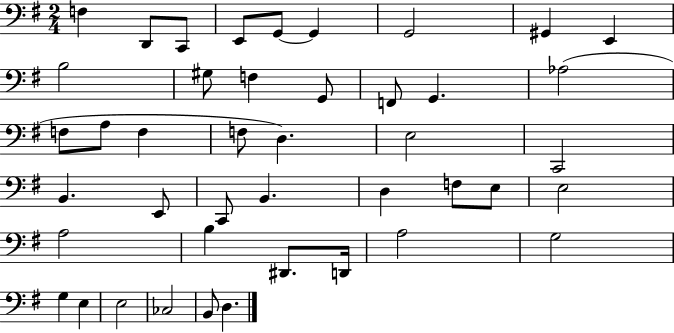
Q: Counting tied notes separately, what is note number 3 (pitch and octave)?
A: C2